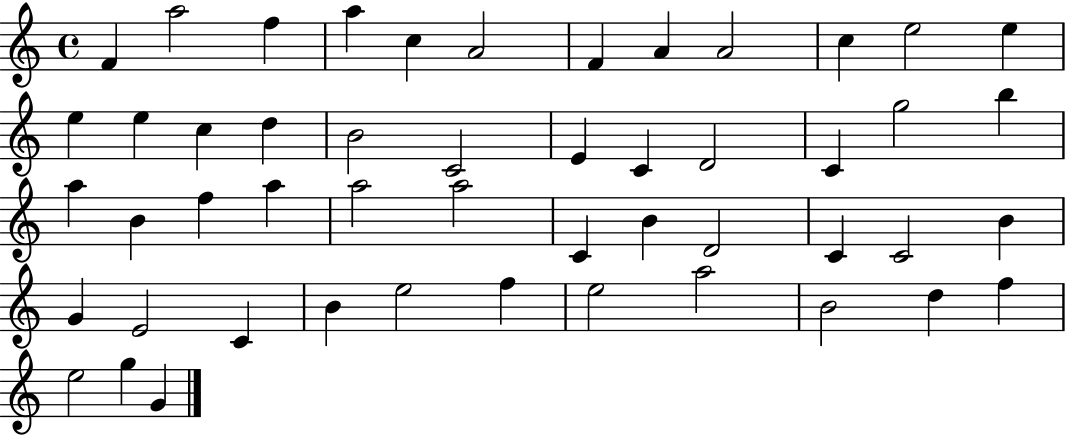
F4/q A5/h F5/q A5/q C5/q A4/h F4/q A4/q A4/h C5/q E5/h E5/q E5/q E5/q C5/q D5/q B4/h C4/h E4/q C4/q D4/h C4/q G5/h B5/q A5/q B4/q F5/q A5/q A5/h A5/h C4/q B4/q D4/h C4/q C4/h B4/q G4/q E4/h C4/q B4/q E5/h F5/q E5/h A5/h B4/h D5/q F5/q E5/h G5/q G4/q